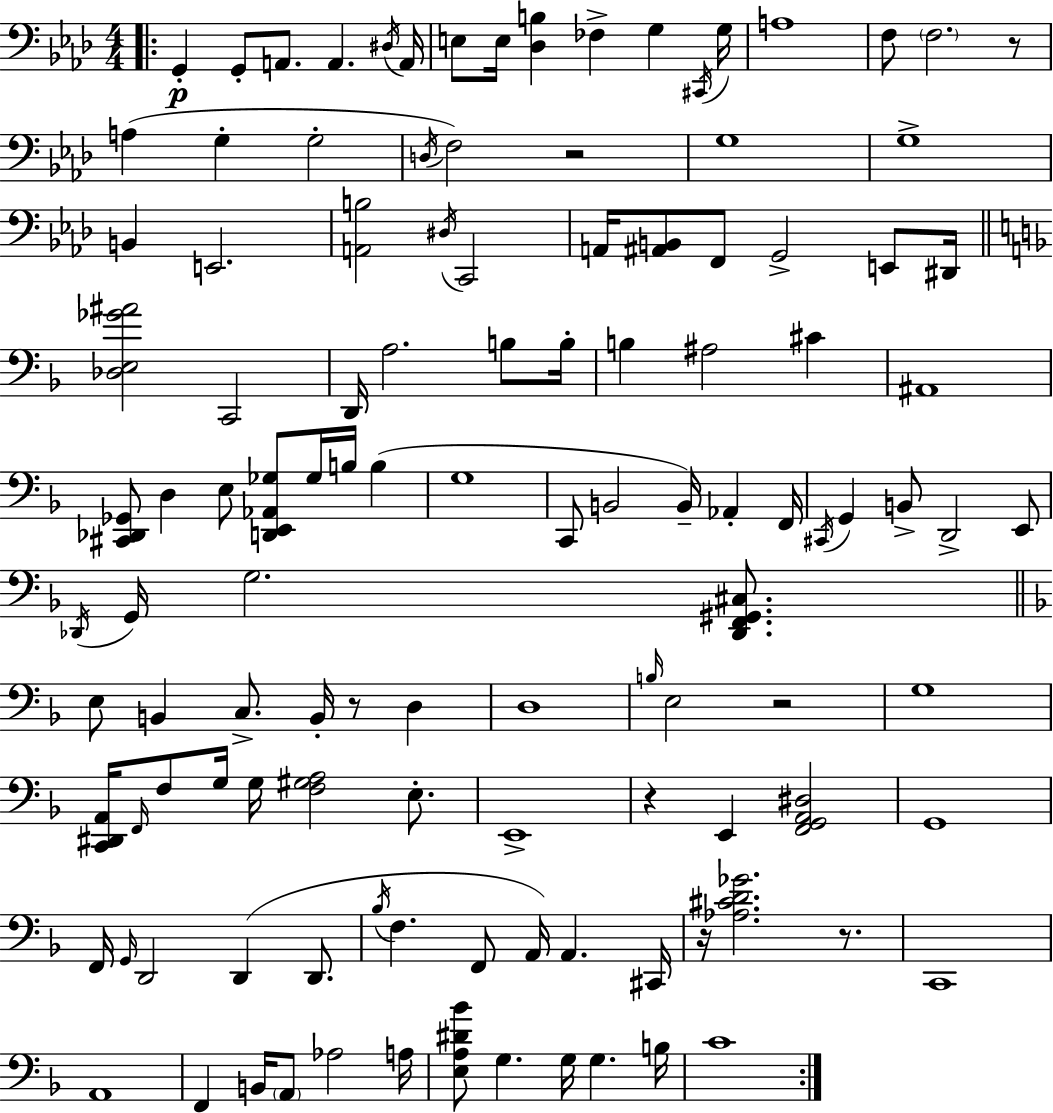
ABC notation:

X:1
T:
M:4/4
L:1/8
K:Fm clef=bass
|: !p!.G,,2 .G,, =A,,3/2 =A,,3 {/^D,/2} =A,,/2 | =E, =E,/2 [D,=B,]2 !accent!_F,2 G,2 {/^C,,/2} G,/2 | =A,8 | F, F,6 z |
(=A,2 .G,2 .G,4 | {/=D,/2} F,4) z4 | G,8 | !accent!G,8 |
=B,,2 =E,,6 | [=A,,=B,]4 {/^D,/2} C,,4 | =A,,/2 [^A,,=B,,] F,, !accent!G,,4 =E,, ^D,,/2 ||
K:Dm clef=bass
[_D,E,_G^A]4 C,,4 | D,,/2 A,6 =B, .=B,/2 | =B,2 ^A,4 ^C2 | ^A,,8 |
[^C,,_D,,_G,,] =D,2 E, [=D,,E,,_A,,_G,] _G,/2 =B,/2 (=B,2 | G,8 | C,, =B,,4 !tenuto!=B,,/2) ._A,,2 F,,/2 | {/^C,,/2} G,,2 !accent!=B,, !accent!D,,4 E,, |
{/_D,,/2} G,,/2 G,6 [_D,,F,,^G,,^C,]3/2 ||
K:F clef=bass
E, =B,,2 !accent!C,3/2 .=B,,/2 z D,2 | D,8 | {=B,/2} E,4 z4 | G,8 |
[C,,^D,,A,,]/2 {F,,/2} F, G,/2 G,/2 [F,^G,A,]4 .E,3/2 | !accent!E,,8 | z2 E,,2 [F,,G,,A,,^D,]4 | G,,8 |
F,,/2 {G,,/2} D,,4 (D,,2 D,,3/2 | {/B,/2} F,3 F,, A,,/2) A,,3 ^C,,/2 | z/2 [_A,^CD_G]6 z3/2 | C,,8 |
A,,8 | F,,2 =B,,/2 A,, _A,4 =A,/2 | [E,A,^DB] G,3 G,/2 G,3 =B,/2 | C8 :|